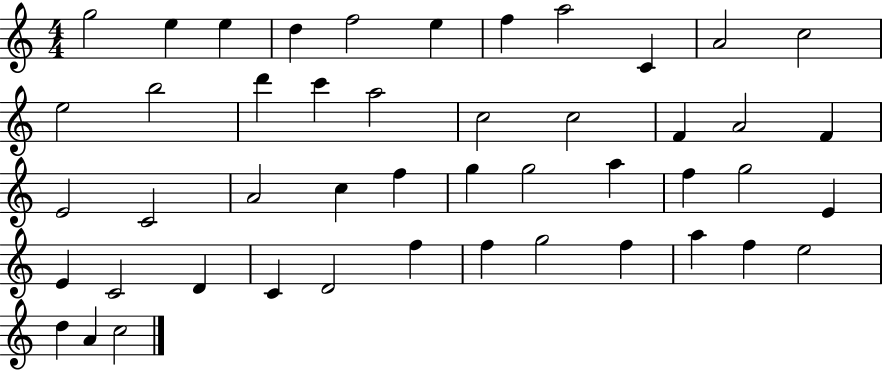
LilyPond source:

{
  \clef treble
  \numericTimeSignature
  \time 4/4
  \key c \major
  g''2 e''4 e''4 | d''4 f''2 e''4 | f''4 a''2 c'4 | a'2 c''2 | \break e''2 b''2 | d'''4 c'''4 a''2 | c''2 c''2 | f'4 a'2 f'4 | \break e'2 c'2 | a'2 c''4 f''4 | g''4 g''2 a''4 | f''4 g''2 e'4 | \break e'4 c'2 d'4 | c'4 d'2 f''4 | f''4 g''2 f''4 | a''4 f''4 e''2 | \break d''4 a'4 c''2 | \bar "|."
}